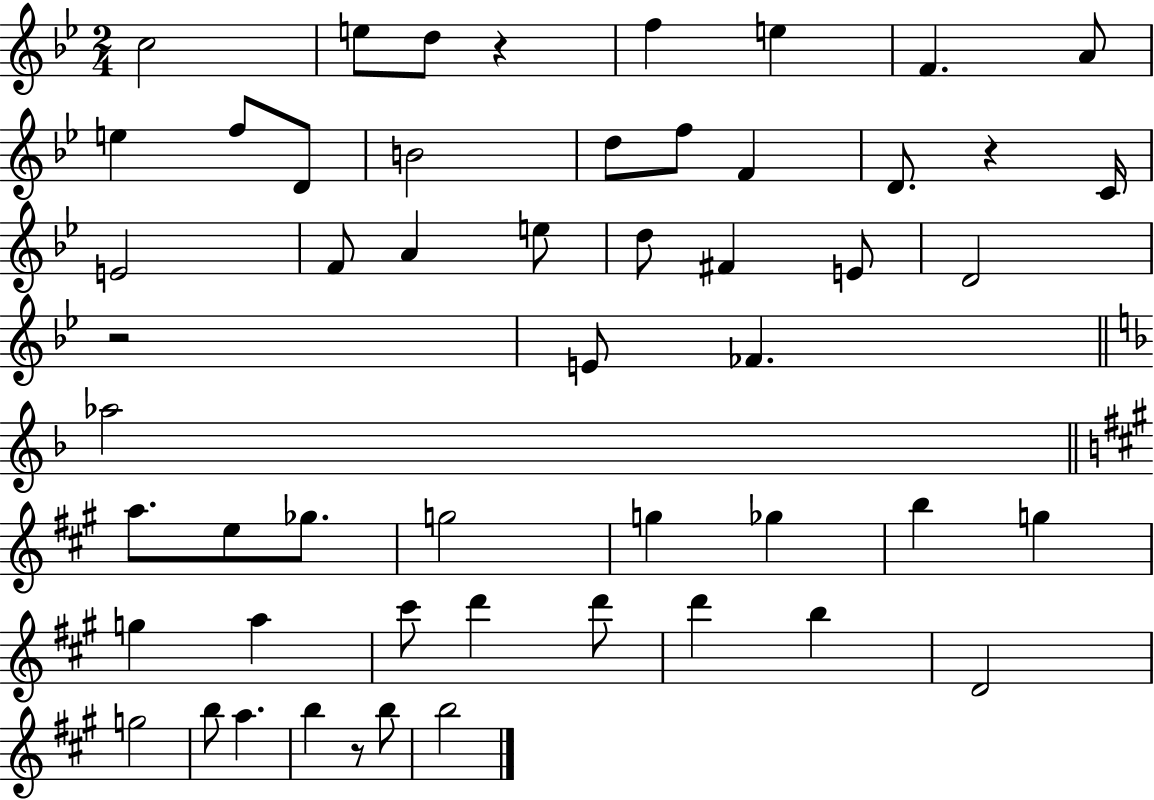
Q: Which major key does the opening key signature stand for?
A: Bb major